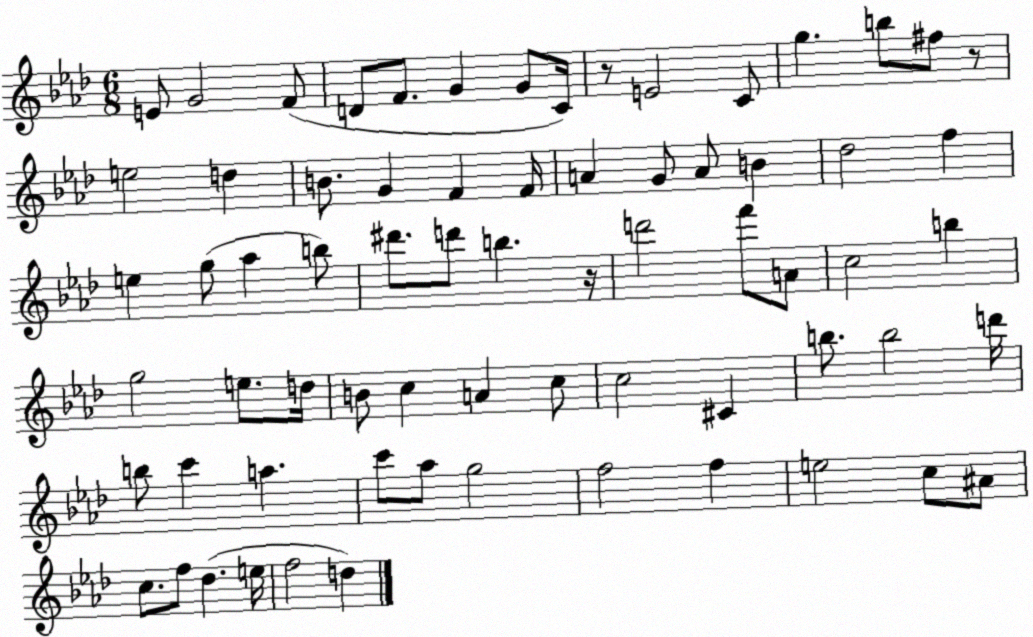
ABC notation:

X:1
T:
M:6/8
L:1/8
K:Ab
=E G4 (F | =D F3/2 G2 G C/2) | z =E4 C | g3 =b ^f z |
=e4 =d2 | =B3/2 G2 F2 F/2 | =A2 G =A =B2 | d4 f2 |
=e2 (g a2 =b) | ^d'3/2 =d' =b3 z/2 | =d'4 f' =A | c4 =b2 |
g4 =e3/2 =d/2 | =B c2 =A2 c | c4 ^C2 | =b3/2 =b4 =d'/2 |
=b c'2 =a3 | c' a g4 | f4 f2 | =e4 c ^A |
c3/2 f (d3 =e/2 | f4 =d2) |]